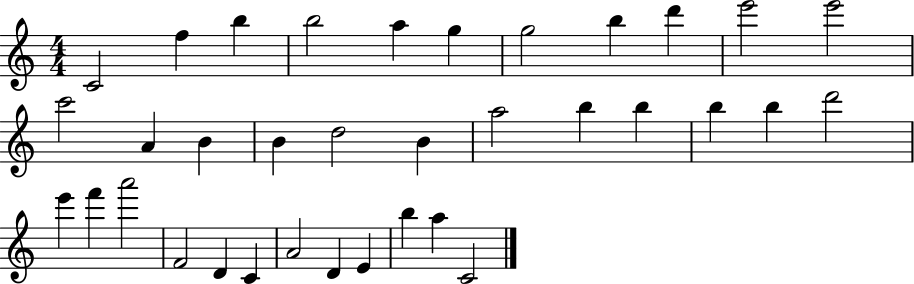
{
  \clef treble
  \numericTimeSignature
  \time 4/4
  \key c \major
  c'2 f''4 b''4 | b''2 a''4 g''4 | g''2 b''4 d'''4 | e'''2 e'''2 | \break c'''2 a'4 b'4 | b'4 d''2 b'4 | a''2 b''4 b''4 | b''4 b''4 d'''2 | \break e'''4 f'''4 a'''2 | f'2 d'4 c'4 | a'2 d'4 e'4 | b''4 a''4 c'2 | \break \bar "|."
}